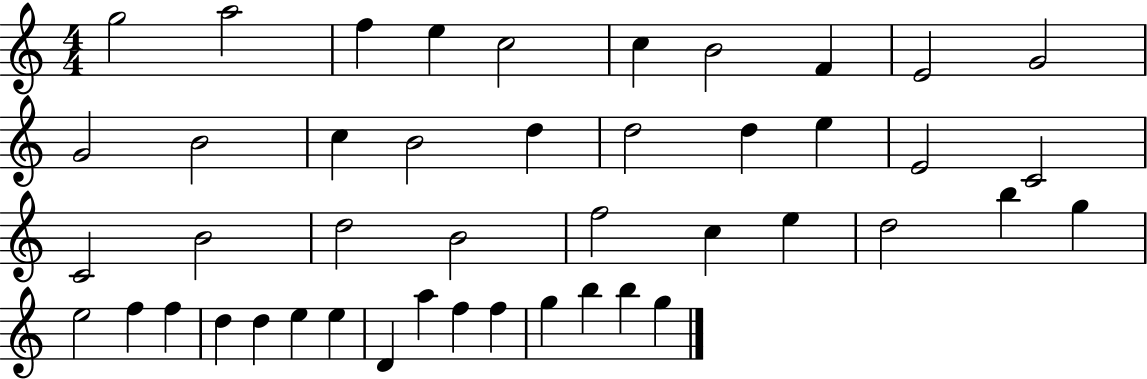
{
  \clef treble
  \numericTimeSignature
  \time 4/4
  \key c \major
  g''2 a''2 | f''4 e''4 c''2 | c''4 b'2 f'4 | e'2 g'2 | \break g'2 b'2 | c''4 b'2 d''4 | d''2 d''4 e''4 | e'2 c'2 | \break c'2 b'2 | d''2 b'2 | f''2 c''4 e''4 | d''2 b''4 g''4 | \break e''2 f''4 f''4 | d''4 d''4 e''4 e''4 | d'4 a''4 f''4 f''4 | g''4 b''4 b''4 g''4 | \break \bar "|."
}